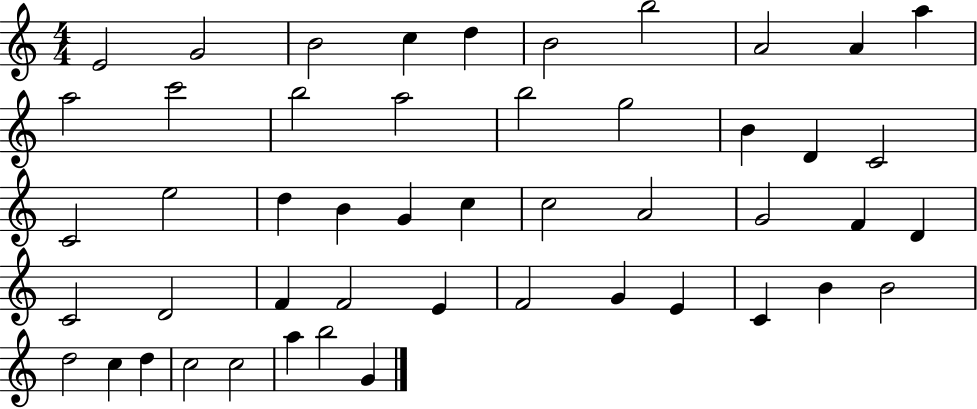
E4/h G4/h B4/h C5/q D5/q B4/h B5/h A4/h A4/q A5/q A5/h C6/h B5/h A5/h B5/h G5/h B4/q D4/q C4/h C4/h E5/h D5/q B4/q G4/q C5/q C5/h A4/h G4/h F4/q D4/q C4/h D4/h F4/q F4/h E4/q F4/h G4/q E4/q C4/q B4/q B4/h D5/h C5/q D5/q C5/h C5/h A5/q B5/h G4/q